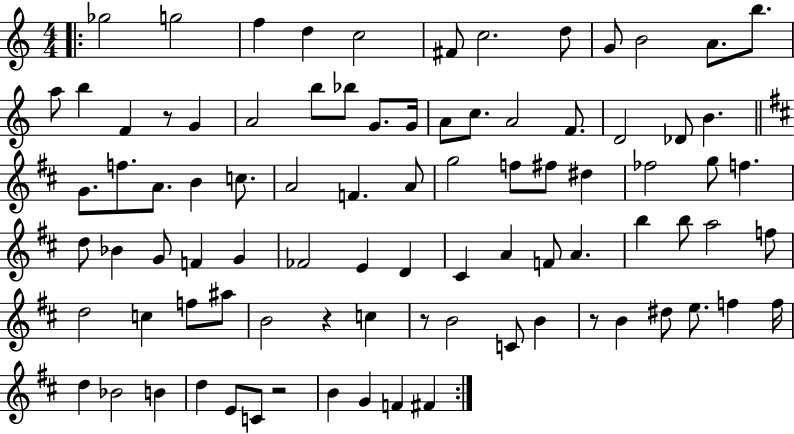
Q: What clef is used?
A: treble